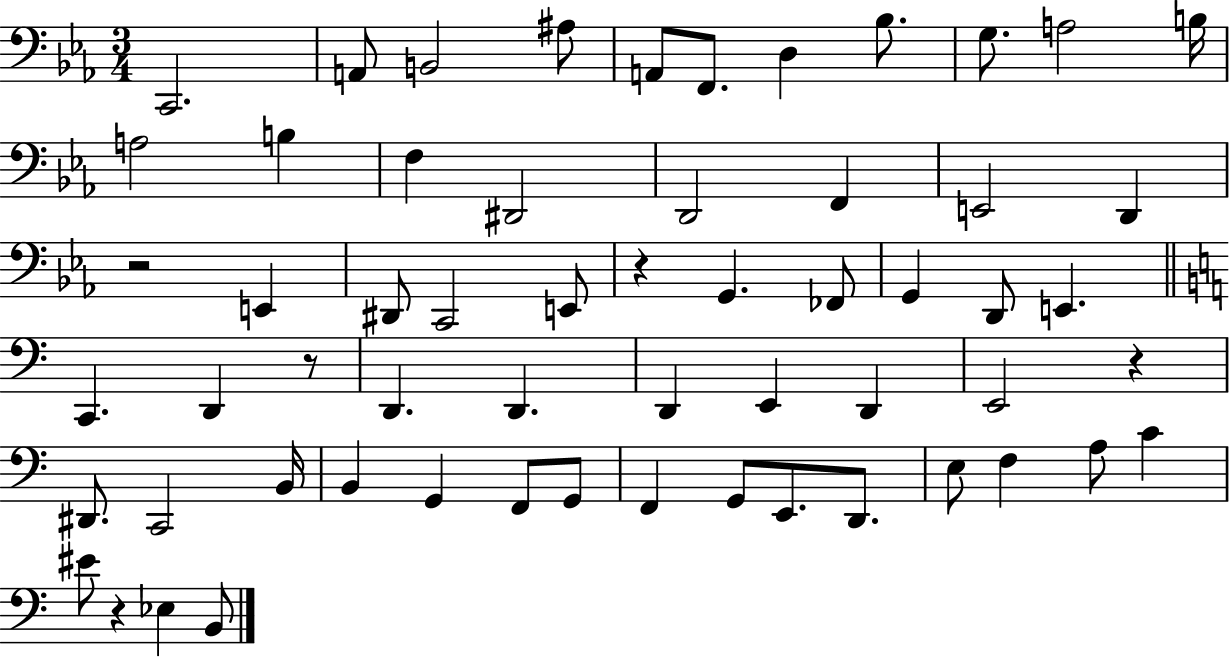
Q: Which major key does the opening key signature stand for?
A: Eb major